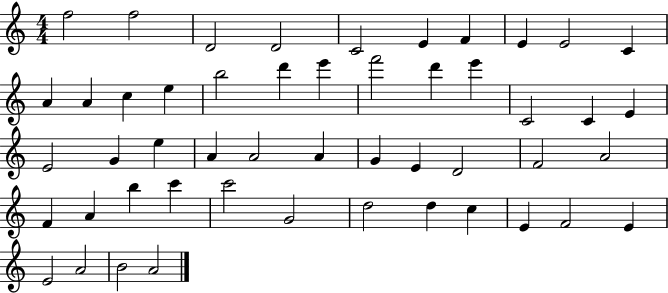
X:1
T:
M:4/4
L:1/8
K:C
f4 f4 | D4 D4 | C4 E2 F2 | E2 E4 C2 |
A2 A2 c2 e2 | b4 d'2 e'2 | f'4 d'2 e'2 | C4 C2 E2 |
E4 G2 e2 | A2 A4 A2 | G2 E2 D4 | F4 A4 |
F2 A2 b2 c'2 | c'4 G4 | d4 d2 c2 | E2 F4 E2 |
E4 A4 | B4 A4 |]